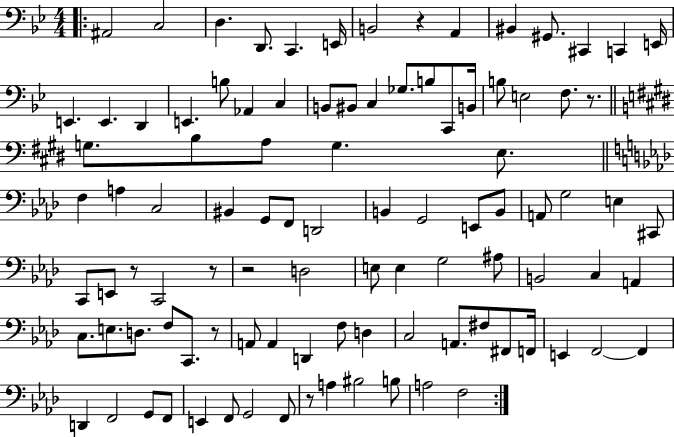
X:1
T:
M:4/4
L:1/8
K:Bb clef=bass
|: ^A,,4 C,4 | D,3 D,,3/2 C,,3 =E,,/2 | =B,,4 z2 A,,2 | ^B,,2 ^G,,3/2 ^C,,2 =C,,2 =E,,/2 |
=E,,3 =E,,3 D,,2 | =E,,3 =B, _A,,2 C,2 | =B,, ^B,, C,2 _G,3/2 =B, C,, =B,,/2 | =B, =E,4 F,3/2 z3/2 ||
K:E clef=bass
=G,3/2 B, A, =G,3 E,3/2 ||
K:Ab clef=bass
F,2 =A,2 C,4 | ^B,,2 G,, F,, =D,,4 | =B,,2 G,,4 =E,, =B,, | =A,, G,4 =E,2 ^C,, |
C,, =E,, z C,,4 z | z4 =D,4 | =E, =E,2 G,4 ^A, | =B,,4 C,2 =A,,2 |
C,3/2 =E,3/2 =D,3/2 F, C,,3/2 z | =A,, =A,,2 =D,,2 F, =D,2 | C,4 =A,,3/2 ^F, ^F,, =F,,/2 | =E,,2 F,,4- F,,2 |
=D,,2 F,,4 G,, F,, | =E,,2 F,, G,,4 F,, | z =A,2 ^B,4 =B, | =A,4 F,4 :|